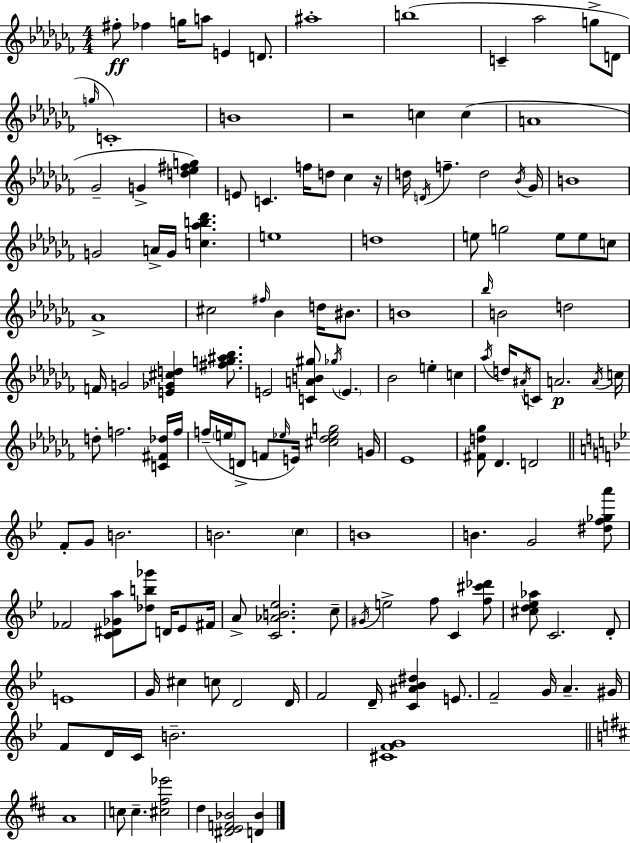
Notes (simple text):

F#5/e Fb5/q G5/s A5/e E4/q D4/e. A#5/w B5/w C4/q Ab5/h G5/e D4/e {G5/s} C4/w B4/w R/h C5/q C5/q A4/w Gb4/h G4/q [D5,Eb5,F#5,G5]/q E4/e C4/q. F5/s D5/e Cb5/q R/s D5/s {D4/s} F5/q. D5/h {Bb4/s} Gb4/s B4/w G4/h A4/s G4/s [C5,Ab5,B5,Db6]/q. E5/w D5/w E5/e G5/h E5/e E5/e C5/e Ab4/w C#5/h {F#5/s} Bb4/q D5/s B#4/e. B4/w {Bb5/s} B4/h D5/h F4/s G4/h [E4,Gb4,C#5,D5]/q [F#5,G5,A#5,Bb5]/e. E4/h [C4,A4,B4,G#5]/e {Gb5/s} E4/q. Bb4/h E5/q C5/q {Ab5/s} D5/s {A#4/s} C4/e A4/h. {A4/s} C5/s D5/e F5/h. [C4,F#4,Db5]/s F5/s F5/s E5/s D4/e F4/e {Eb5/s} E4/s [C#5,Db5,Eb5,G5]/h G4/s Eb4/w [F#4,D5,Gb5]/e Db4/q. D4/h F4/e G4/e B4/h. B4/h. C5/q B4/w B4/q. G4/h [D#5,F5,Gb5,A6]/e Fb4/h [C4,D#4,Gb4,A5]/e [Db5,B5,Gb6]/e D4/s Eb4/e F#4/s A4/e [C4,Ab4,B4,Eb5]/h. C5/e {G#4/s} E5/h F5/e C4/q [F5,C#6,Db6]/e [C#5,D5,Eb5,Ab5]/e C4/h. D4/e E4/w G4/s C#5/q C5/e D4/h D4/s F4/h D4/s [C4,A#4,Bb4,D#5]/q E4/e. F4/h G4/s A4/q. G#4/s F4/e D4/s C4/s B4/h. [C#4,F4,G4]/w A4/w C5/e C5/q. [C#5,F#5,Eb6]/h D5/q [D#4,E4,F4,Bb4]/h [D4,Bb4]/q